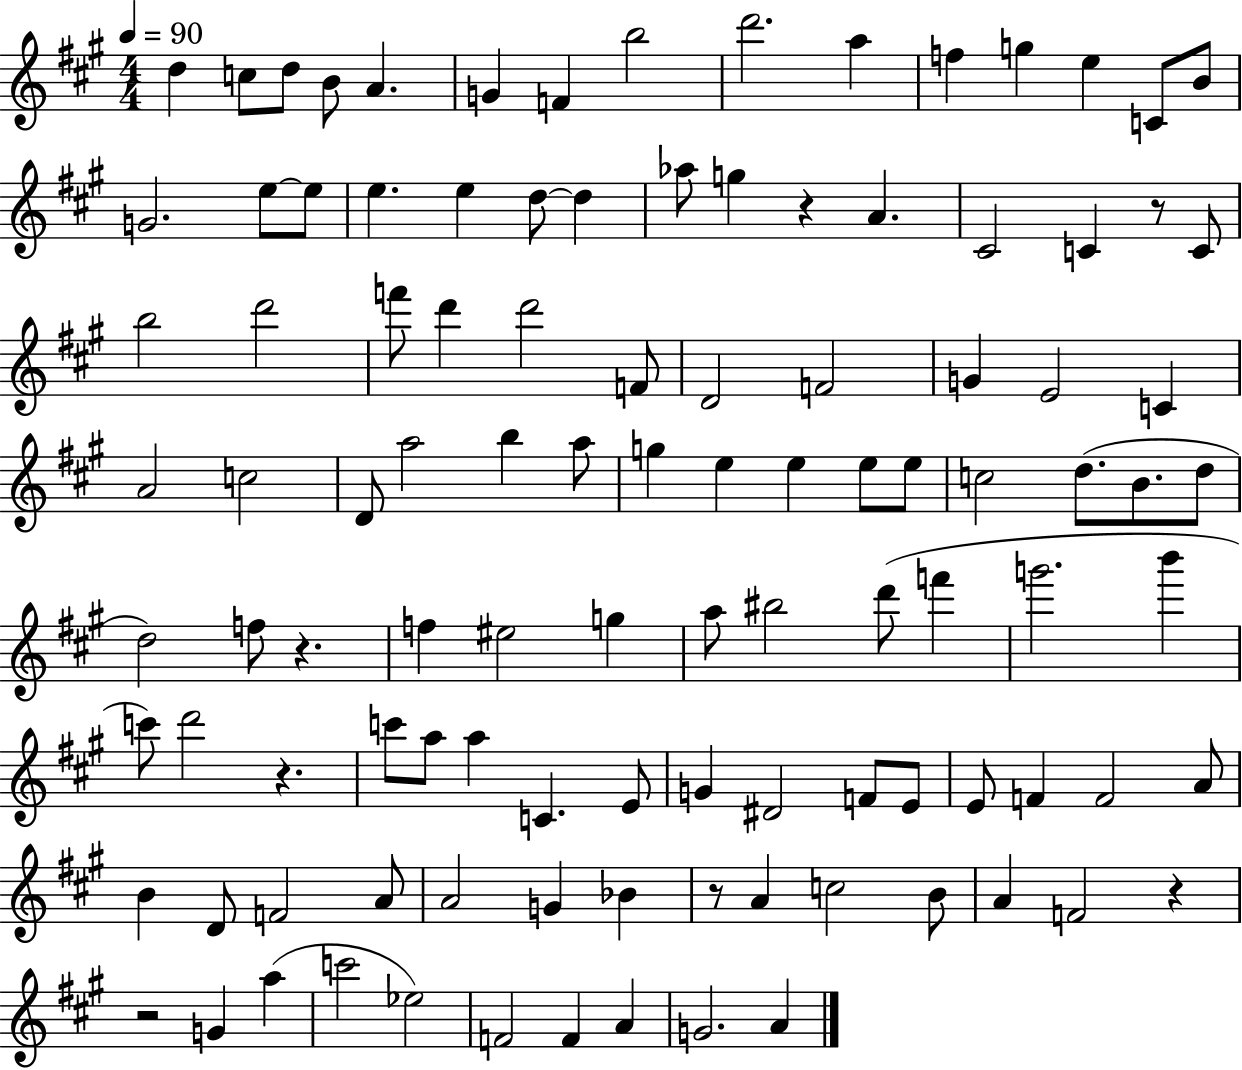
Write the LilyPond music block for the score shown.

{
  \clef treble
  \numericTimeSignature
  \time 4/4
  \key a \major
  \tempo 4 = 90
  d''4 c''8 d''8 b'8 a'4. | g'4 f'4 b''2 | d'''2. a''4 | f''4 g''4 e''4 c'8 b'8 | \break g'2. e''8~ e''8 | e''4. e''4 d''8~ d''4 | aes''8 g''4 r4 a'4. | cis'2 c'4 r8 c'8 | \break b''2 d'''2 | f'''8 d'''4 d'''2 f'8 | d'2 f'2 | g'4 e'2 c'4 | \break a'2 c''2 | d'8 a''2 b''4 a''8 | g''4 e''4 e''4 e''8 e''8 | c''2 d''8.( b'8. d''8 | \break d''2) f''8 r4. | f''4 eis''2 g''4 | a''8 bis''2 d'''8( f'''4 | g'''2. b'''4 | \break c'''8) d'''2 r4. | c'''8 a''8 a''4 c'4. e'8 | g'4 dis'2 f'8 e'8 | e'8 f'4 f'2 a'8 | \break b'4 d'8 f'2 a'8 | a'2 g'4 bes'4 | r8 a'4 c''2 b'8 | a'4 f'2 r4 | \break r2 g'4 a''4( | c'''2 ees''2) | f'2 f'4 a'4 | g'2. a'4 | \break \bar "|."
}